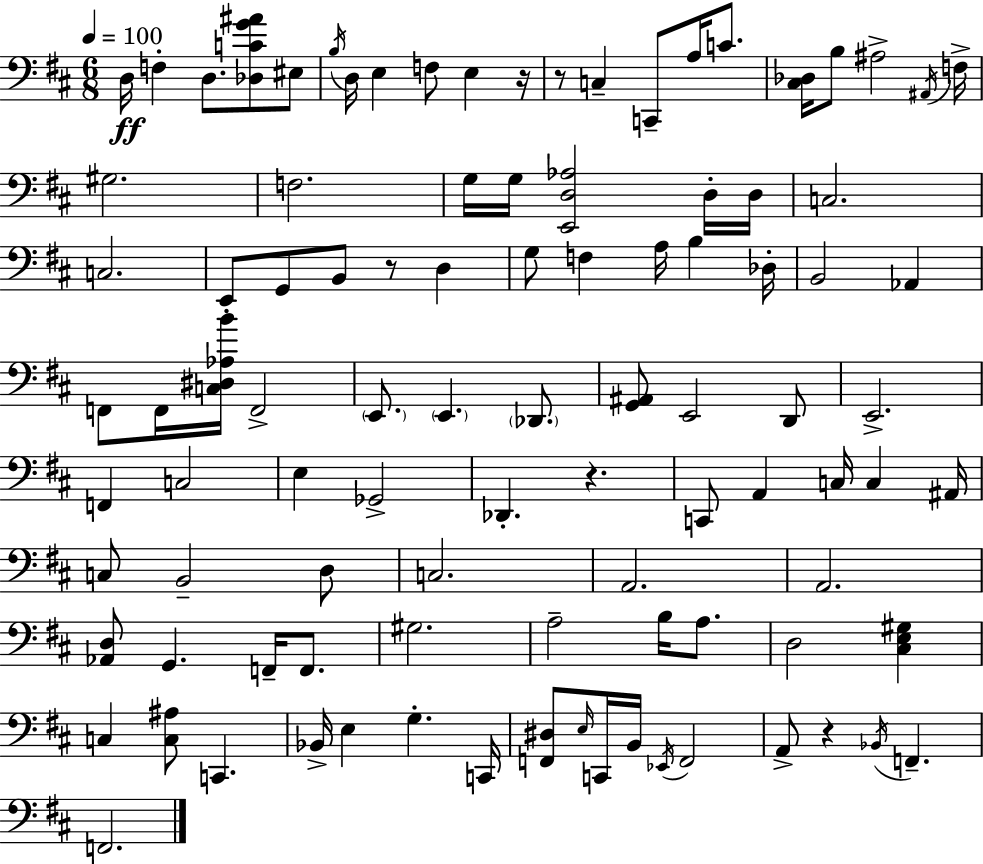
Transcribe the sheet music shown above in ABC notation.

X:1
T:
M:6/8
L:1/8
Q:1/4=100
K:D clef=bass
!ff!D,/2 .=F,2 D,3/2 [_D,=CG^A] ^E, | {/B,/2} D,/2 E,2 =F, E,2 z/2 | z !tenuto!=C,2 !tenuto!=C,, A,/2 =C3/2 | [C,_D,]/2 B, !accent!^A,4 {/^A,,/2} !accent!=F,/2 |
^G,6 | =F,6 | G,/2 G,/2 [E,,D,_A,]4 .D,/2 D,/2 | =C,6 |
=C,6 | .E,, G,, B,, z D,2 | G, =F,2 A,/2 B,2 ._D,/2 | B,,4 _A,,2 |
=F,, =F,,/2 [=C,^D,_A,B]/2 !accent!=F,,4 | E,,3/2 E,,3 _D,,3/2 | [G,,^A,,] E,,4 D,, | !accent!E,,6 |
=F,,2 =C,4 | E,2 !accent!_G,,4 | ._D,,3 z3 | =C,, A,,2 =C,/2 =C,2 ^A,,/2 |
=C, !tenuto!B,,4 D, | =C,6 | A,,6 | A,,6 |
[_A,,D,] G,,3 !tenuto!=F,,/2 =F,,3/2 | ^G,6 | !tenuto!A,4 B,/2 A,3/2 | D,4 [C,E,^G,]2 |
=C,2 [=C,^A,] =C,,3 | !accent!_B,,/2 E,2 .G,3 =C,,/2 | [=F,,^D,] {E,/2} =C,,/2 B,,/2 {/_E,,/2} =F,,4 | !accent!A,, z2 {/_B,,/2} !tenuto!=F,,3 |
=F,,6 |]